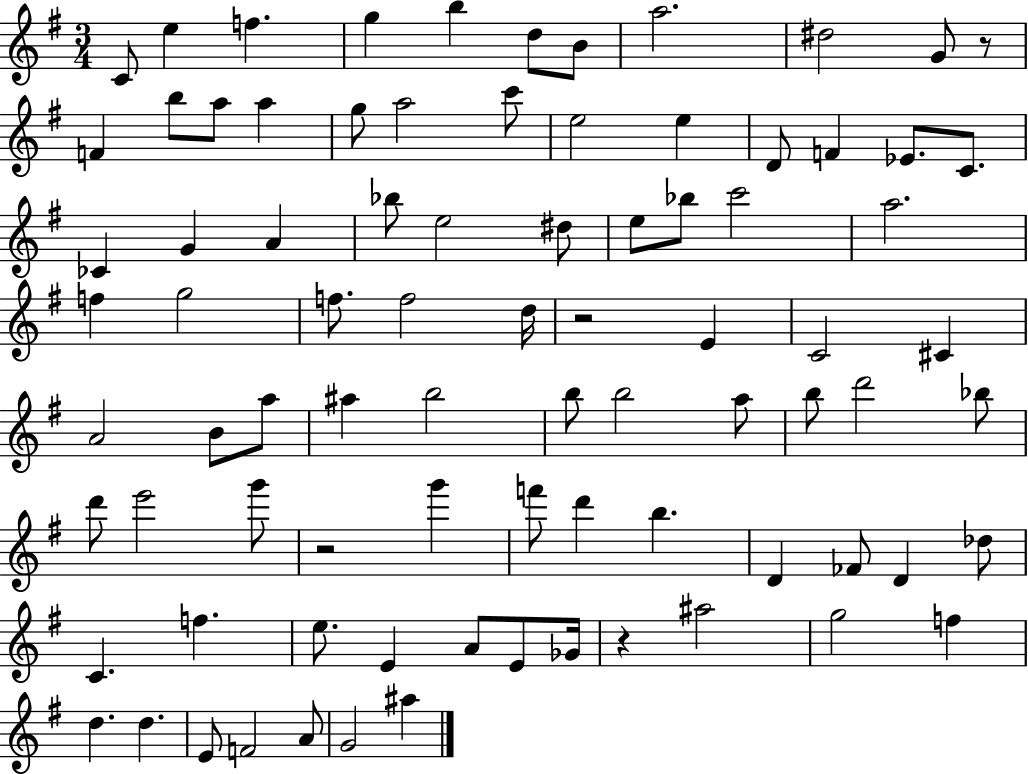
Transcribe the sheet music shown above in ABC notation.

X:1
T:
M:3/4
L:1/8
K:G
C e2 =f3 | g2 b2 d B | a6 | ^d4 G z |
=F2 b a a2 | g a4 c' | e4 e2 | D =F2 _E3/2 C3/2 |
_C2 G2 A2 | _b e4 ^d | e _b c'4 | a6 |
=f2 g4 | =f3/2 =f4 d/2 | z4 E2 | C4 ^C2 |
A4 B a | ^a2 b4 | b b4 a | b d'4 _b |
d' e'4 g' | z4 g'2 | =f' d'2 b3 | D2 _F D2 _d |
C3 =f3 | e3/2 E2 A E _G/2 | z2 ^a4 | g4 =f2 |
d3 d3 | E =F4 A | G4 ^a2 |]